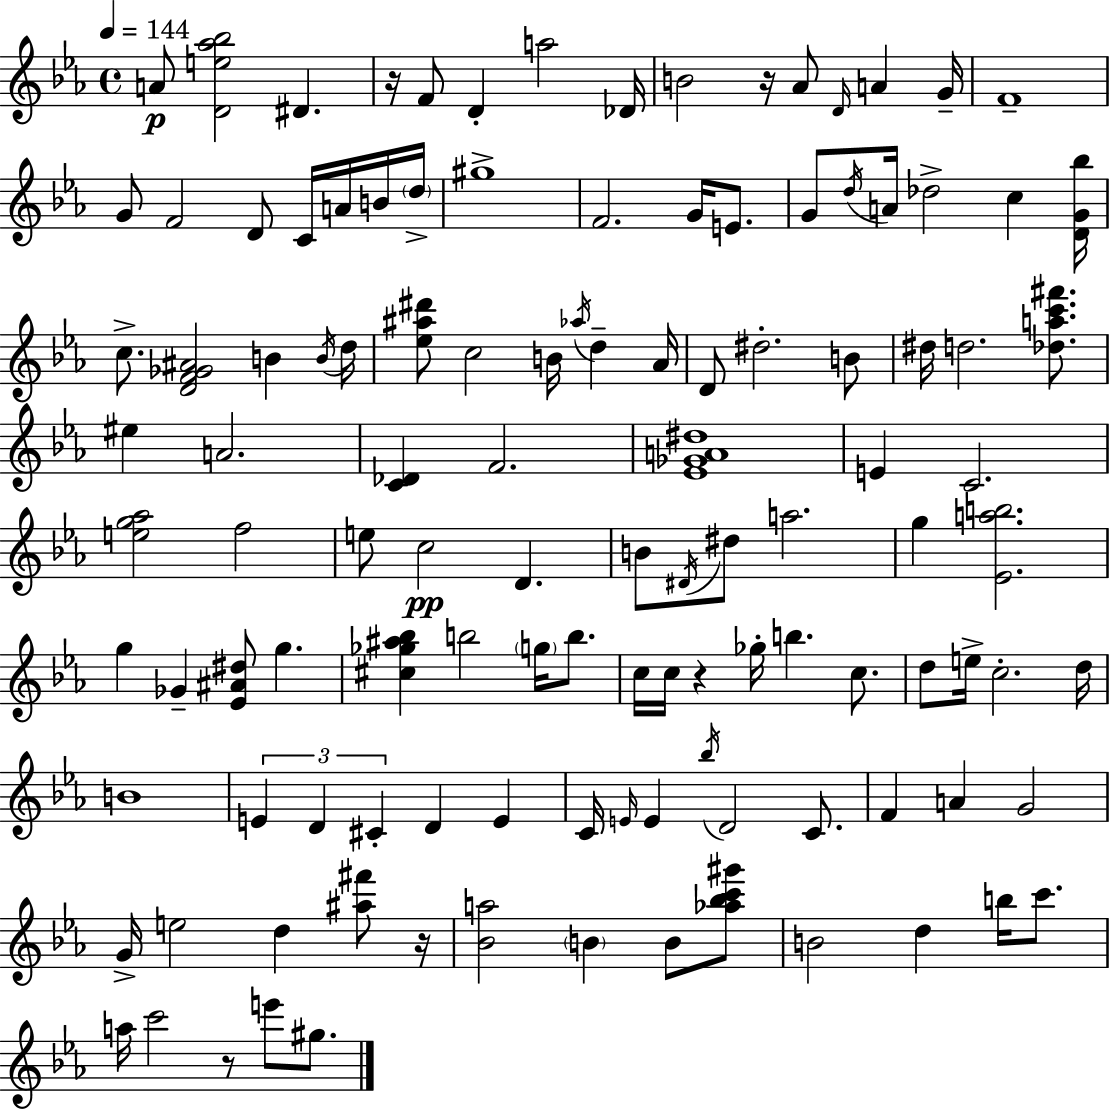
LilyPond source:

{
  \clef treble
  \time 4/4
  \defaultTimeSignature
  \key c \minor
  \tempo 4 = 144
  a'8\p <d' e'' aes'' bes''>2 dis'4. | r16 f'8 d'4-. a''2 des'16 | b'2 r16 aes'8 \grace { d'16 } a'4 g'16-- | f'1-- | \break g'8 f'2 d'8 c'16 a'16 b'16 \parenthesize d''16-> | gis''1-> | f'2. g'16 e'8. | g'8 \acciaccatura { d''16 } a'16 des''2-> c''4 <d' g' bes''>16 | \break c''8.-> <d' f' ges' ais'>2 b'4 \acciaccatura { b'16 } d''16 | <ees'' ais'' dis'''>8 c''2 b'16 \acciaccatura { aes''16 } d''4-- aes'16 | d'8 dis''2.-. b'8 | dis''16 d''2. <des'' a'' c''' fis'''>8. | \break eis''4 a'2. | <c' des'>4 f'2. | <ees' ges' a' dis''>1 | e'4 c'2. | \break <e'' g'' aes''>2 f''2 | e''8 c''2\pp d'4. | b'8 \acciaccatura { dis'16 } dis''8 a''2. | g''4 <ees' a'' b''>2. | \break g''4 ges'4-- <ees' ais' dis''>8 g''4. | <cis'' ges'' ais'' bes''>4 b''2 \parenthesize g''16 b''8. | c''16 c''16 r4 ges''16-. b''4. c''8. | d''8 e''16-> c''2.-. d''16 | \break b'1 | \tuplet 3/2 { e'4 d'4 cis'4-. } d'4 e'4 | c'16 \grace { e'16 } e'4 \acciaccatura { bes''16 } d'2 c'8. | f'4 a'4 g'2 | \break g'16-> e''2 d''4 <ais'' fis'''>8 r16 | <bes' a''>2 \parenthesize b'4 b'8 <aes'' bes'' c''' gis'''>8 | b'2 d''4 b''16 c'''8. | a''16 c'''2 r8 e'''8 gis''8. | \break \bar "|."
}